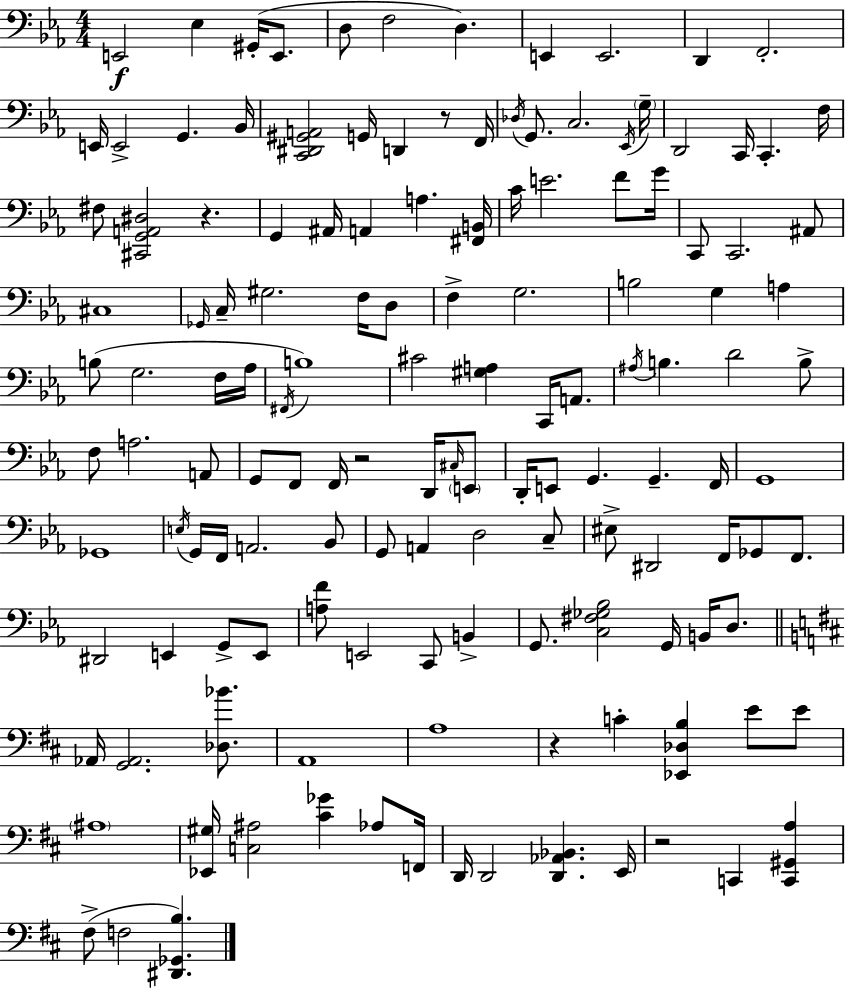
{
  \clef bass
  \numericTimeSignature
  \time 4/4
  \key c \minor
  e,2\f ees4 gis,16-.( e,8. | d8 f2 d4.) | e,4 e,2. | d,4 f,2.-. | \break e,16 e,2-> g,4. bes,16 | <c, dis, gis, a,>2 g,16 d,4 r8 f,16 | \acciaccatura { des16 } g,8. c2. \acciaccatura { ees,16 } \parenthesize g16-- | d,2 c,16 c,4.-. f16 | \break fis8 <cis, g, a, dis>2 r4. | g,4 ais,16 a,4 a4. <fis, b,>16 | c'16 e'2. f'8 g'16 | c,8 c,2. ais,8 | \break cis1 | \grace { ges,16 } c16-- gis2. f16 d8 | f4-> g2. | b2 g4 a4 | \break b8( g2. f16 aes16 | \acciaccatura { fis,16 }) b1 | cis'2 <gis a>4 c,16 a,8. | \acciaccatura { ais16 } b4. d'2 b8-> | \break f8 a2. a,8 | g,8 f,8 f,16 r2 d,16 \grace { cis16 } \parenthesize e,8 | d,16-. e,8 g,4. g,4.-- f,16 | g,1 | \break ges,1 | \acciaccatura { e16 } g,16 f,16 a,2. bes,8 | g,8 a,4 d2 c8-- | eis8-> dis,2 f,16 ges,8 f,8. | \break dis,2 e,4 g,8-> e,8 | <a f'>8 e,2 c,8 b,4-> | g,8. <c fis ges bes>2 g,16 b,16 d8. | \bar "||" \break \key d \major aes,16 <g, aes,>2. <des bes'>8. | a,1 | a1 | r4 c'4-. <ees, des b>4 e'8 e'8 | \break \parenthesize ais1 | <ees, gis>16 <c ais>2 <cis' ges'>4 aes8 f,16 | d,16 d,2 <d, aes, bes,>4. e,16 | r2 c,4 <c, gis, a>4 | \break fis8->( f2 <dis, ges, b>4.) | \bar "|."
}